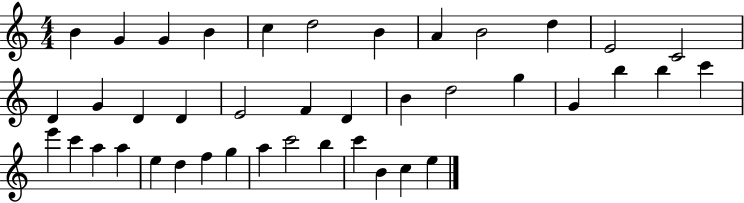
{
  \clef treble
  \numericTimeSignature
  \time 4/4
  \key c \major
  b'4 g'4 g'4 b'4 | c''4 d''2 b'4 | a'4 b'2 d''4 | e'2 c'2 | \break d'4 g'4 d'4 d'4 | e'2 f'4 d'4 | b'4 d''2 g''4 | g'4 b''4 b''4 c'''4 | \break e'''4 c'''4 a''4 a''4 | e''4 d''4 f''4 g''4 | a''4 c'''2 b''4 | c'''4 b'4 c''4 e''4 | \break \bar "|."
}